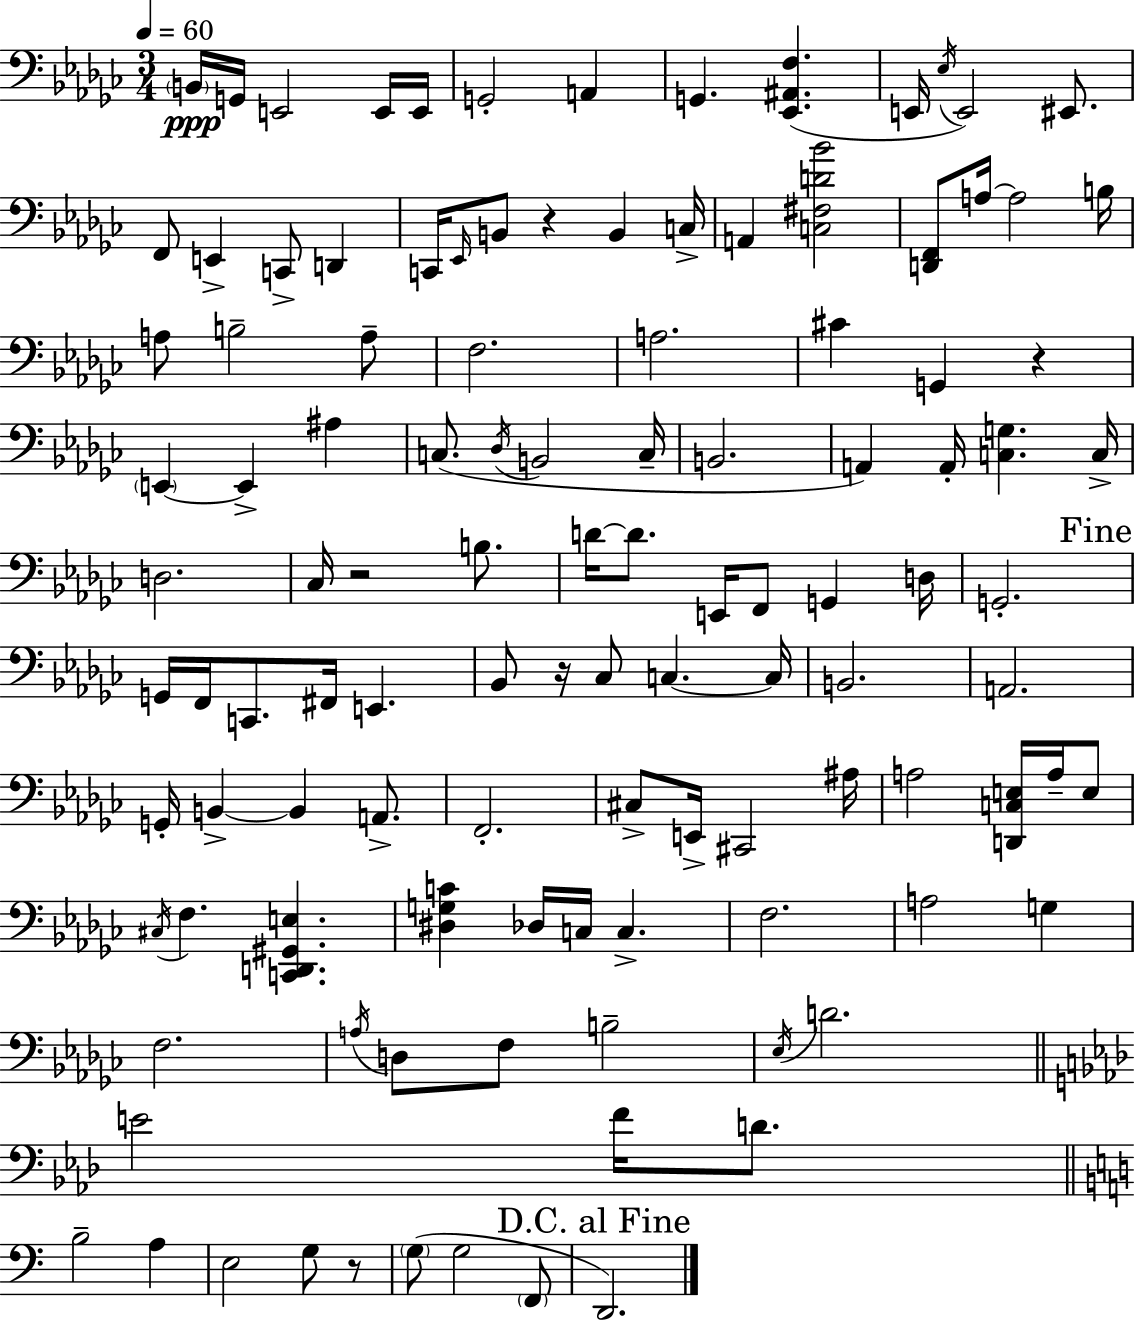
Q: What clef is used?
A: bass